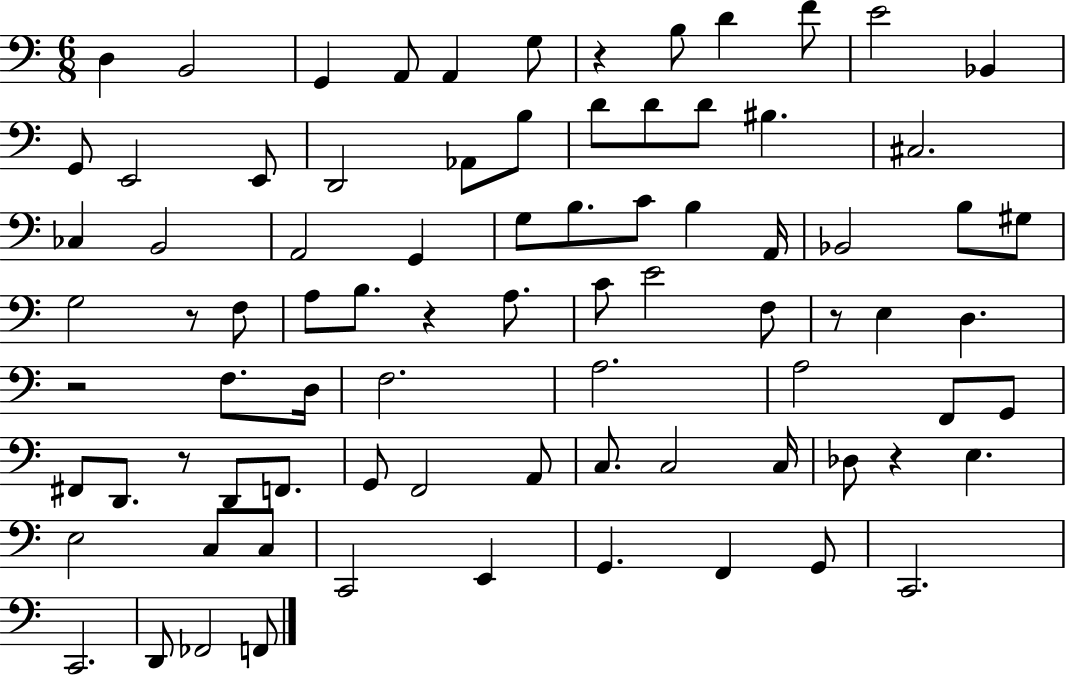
D3/q B2/h G2/q A2/e A2/q G3/e R/q B3/e D4/q F4/e E4/h Bb2/q G2/e E2/h E2/e D2/h Ab2/e B3/e D4/e D4/e D4/e B#3/q. C#3/h. Cb3/q B2/h A2/h G2/q G3/e B3/e. C4/e B3/q A2/s Bb2/h B3/e G#3/e G3/h R/e F3/e A3/e B3/e. R/q A3/e. C4/e E4/h F3/e R/e E3/q D3/q. R/h F3/e. D3/s F3/h. A3/h. A3/h F2/e G2/e F#2/e D2/e. R/e D2/e F2/e. G2/e F2/h A2/e C3/e. C3/h C3/s Db3/e R/q E3/q. E3/h C3/e C3/e C2/h E2/q G2/q. F2/q G2/e C2/h. C2/h. D2/e Fb2/h F2/e